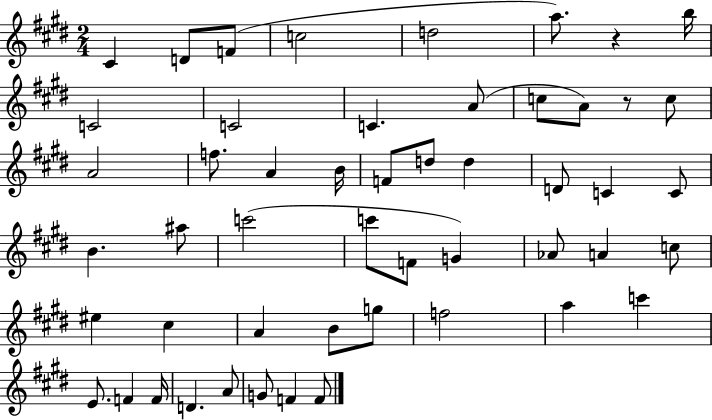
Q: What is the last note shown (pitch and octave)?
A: F4